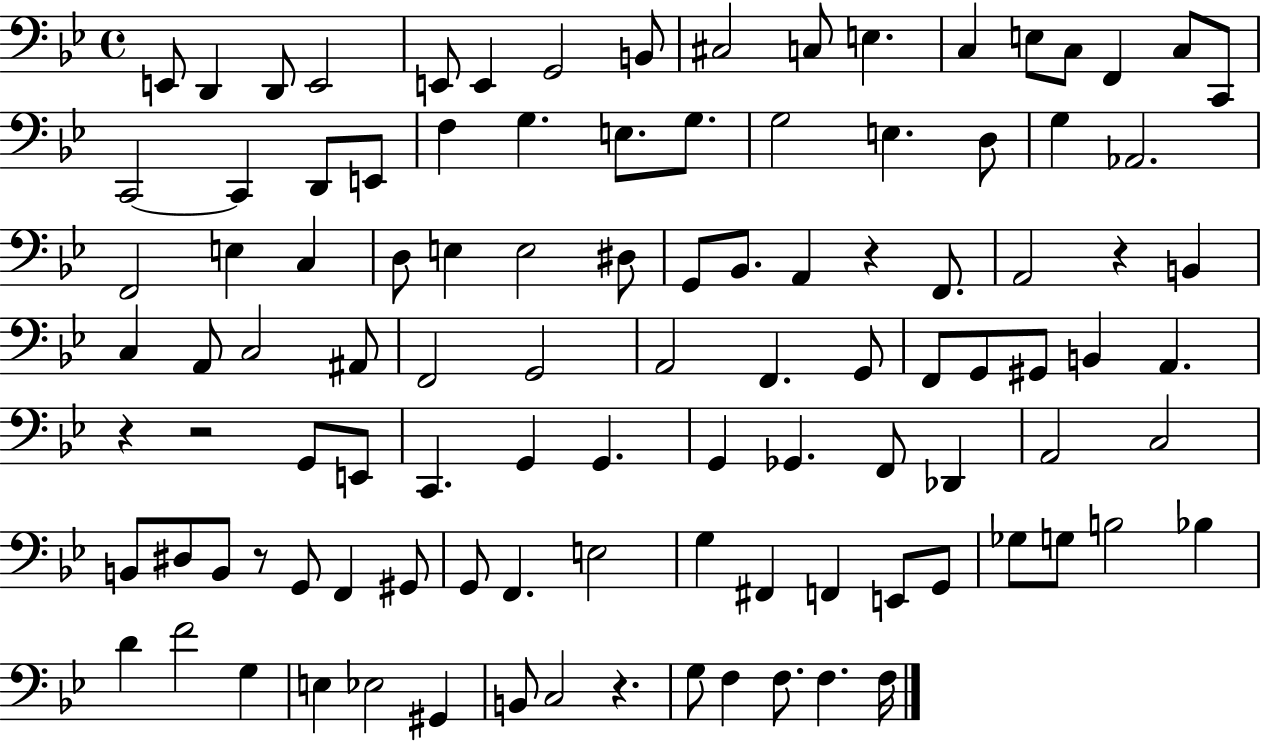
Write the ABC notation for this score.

X:1
T:
M:C
L:1/8
K:Bb clef=bass
=E,, D,,2 D,, =E,,4 | =E,, =E,,2 G,,4 =B,, | ^C,4 =C, =E,3 | C,2 =E, C, F,,2 C, C,, |
C,,4- C,,2 D,, =E,, | F,2 G,3 =E,3/2 G,3/2 | G,4 =E,3 D, | G,2 _A,,6 |
F,,4 =E,2 C,2 | D, =E,2 =E,4 ^D, | G,, B,,3/2 A,,2 z2 F,,3/2 | A,,4 z2 =B,,2 |
C,2 A,, C,4 ^A,, | F,,4 G,,4 | A,,4 F,,3 G,, | F,, G,, ^G,, =B,,2 A,,3 |
z2 z4 G,, =E,, | C,,3 G,,2 G,,3 | G,,2 _G,,3 F,, _D,,2 | A,,4 C,4 |
=B,, ^D, =B,, z G,, F,,2 ^G,, | G,, F,,3 =E,4 | G,2 ^F,,2 =F,,2 =E,, G,, | _G, =G, =B,4 _B,2 |
D2 F4 G,2 | =E,2 _E,4 ^G,,2 | =B,, C,4 z3 | G, F,2 F,3/2 F,3 F,/2 |]